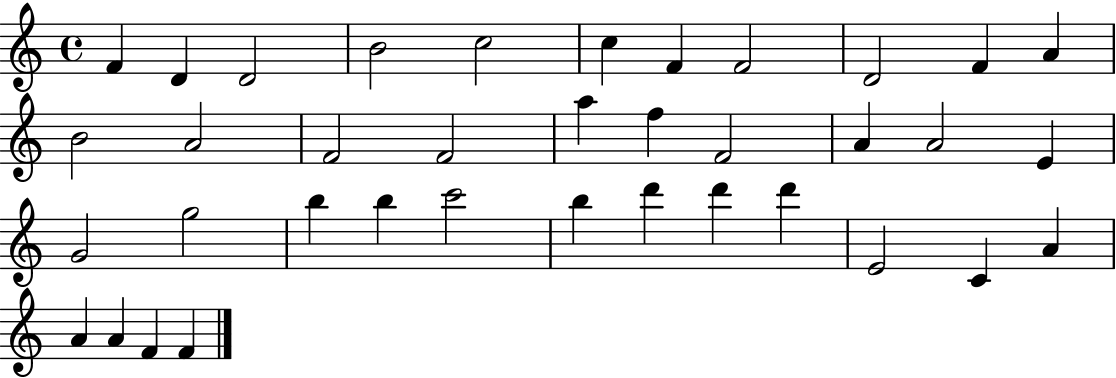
F4/q D4/q D4/h B4/h C5/h C5/q F4/q F4/h D4/h F4/q A4/q B4/h A4/h F4/h F4/h A5/q F5/q F4/h A4/q A4/h E4/q G4/h G5/h B5/q B5/q C6/h B5/q D6/q D6/q D6/q E4/h C4/q A4/q A4/q A4/q F4/q F4/q